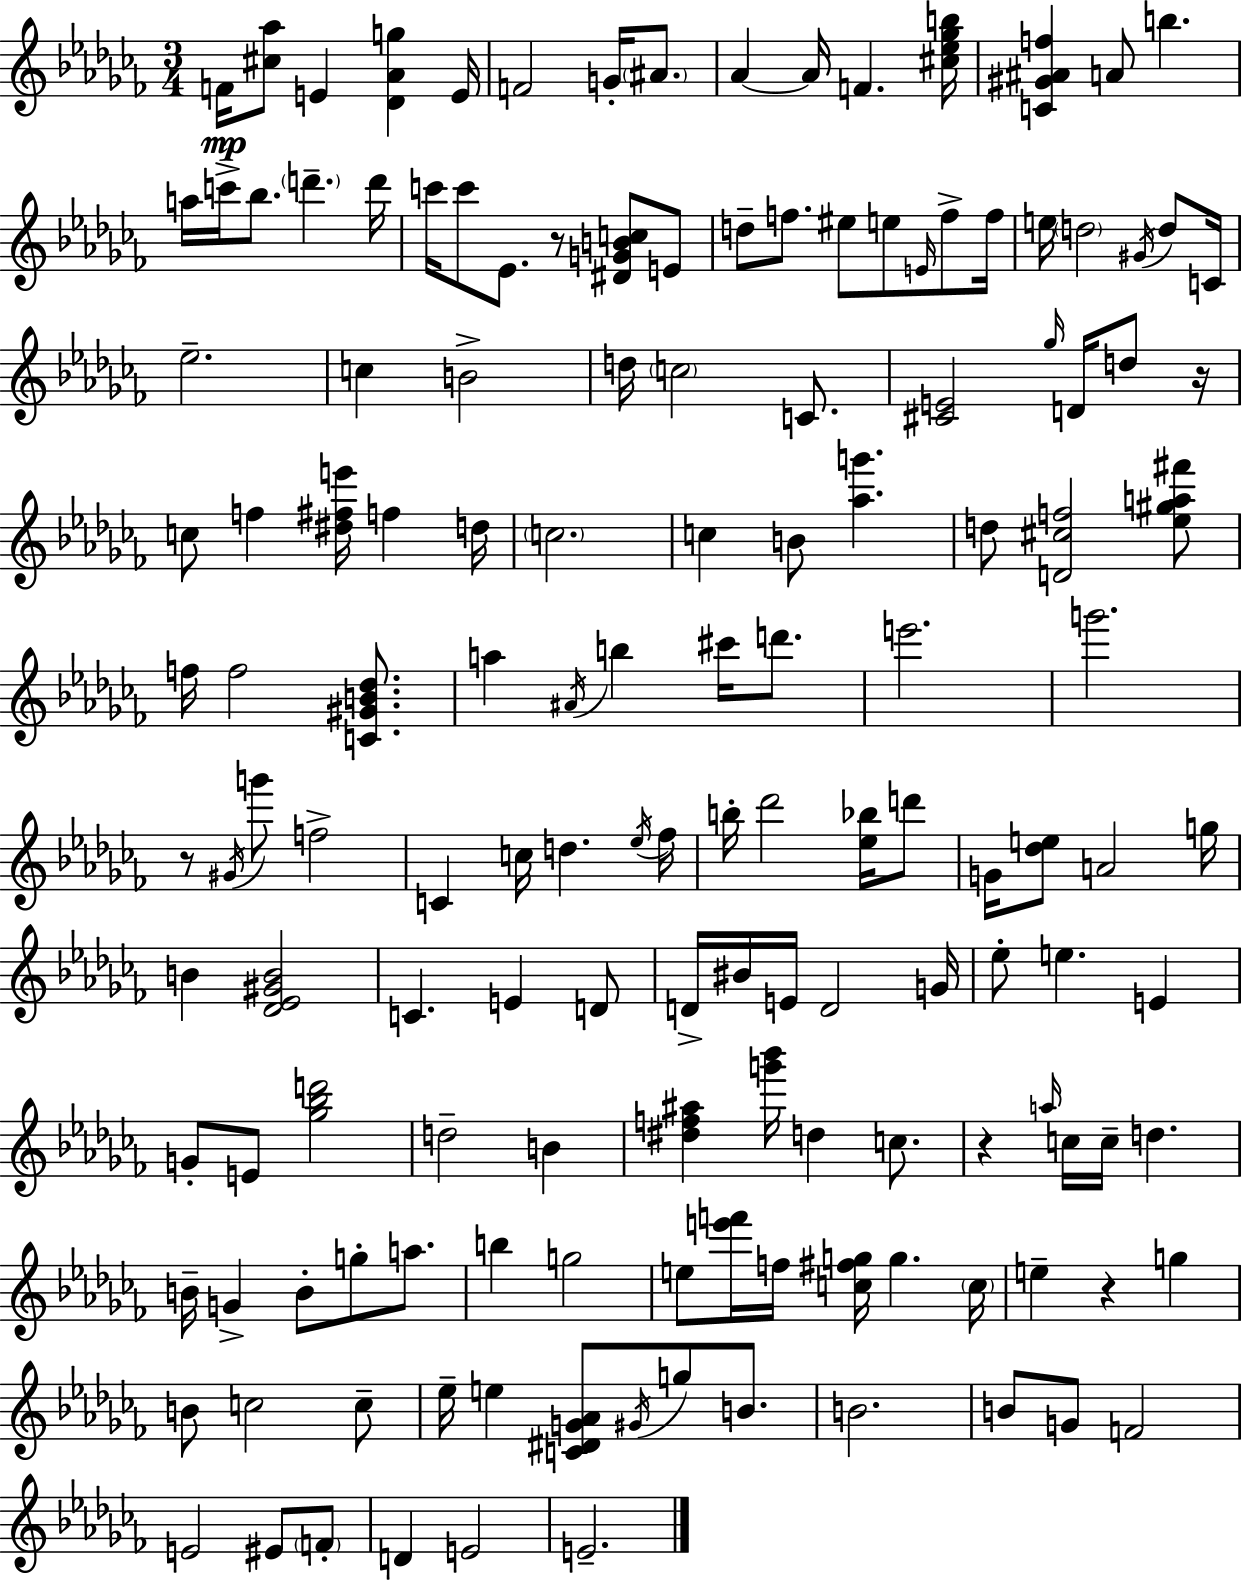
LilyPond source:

{
  \clef treble
  \numericTimeSignature
  \time 3/4
  \key aes \minor
  f'16\mp <cis'' aes''>8 e'4 <des' aes' g''>4 e'16 | f'2 g'16-. \parenthesize ais'8. | aes'4~ aes'16 f'4. <cis'' ees'' ges'' b''>16 | <c' gis' ais' f''>4 a'8 b''4. | \break a''16 c'''16-> bes''8. \parenthesize d'''4.-- d'''16 | c'''16 c'''8 ees'8. r8 <dis' g' b' c''>8 e'8 | d''8-- f''8. eis''8 e''8 \grace { e'16 } f''8-> f''16 | e''16 \parenthesize d''2 \acciaccatura { gis'16 } d''8 c'16 | \break ees''2.-- | c''4 b'2-> | d''16 \parenthesize c''2 c'8. | <cis' e'>2 \grace { ges''16 } d'16 d''8 r16 | \break c''8 f''4 <dis'' fis'' e'''>16 f''4 d''16 | \parenthesize c''2. | c''4 b'8 <aes'' g'''>4. | d''8 <d' cis'' f''>2 <ees'' gis'' a'' fis'''>8 | \break f''16 f''2 <c' gis' b' des''>8. | a''4 \acciaccatura { ais'16 } b''4 cis'''16 d'''8. | e'''2. | g'''2. | \break r8 \acciaccatura { gis'16 } g'''8 f''2-> | c'4 c''16 d''4. \acciaccatura { ees''16 } fes''16 | b''16-. des'''2 <ees'' bes''>16 d'''8 | g'16 <des'' e''>8 a'2 g''16 | \break b'4 <des' ees' gis' b'>2 | c'4. e'4 d'8 | d'16-> bis'16 e'16 d'2 g'16 | ees''8-. e''4. e'4 | \break g'8-. e'8 <ges'' bes'' d'''>2 | d''2-- b'4 | <dis'' f'' ais''>4 <g''' bes'''>16 d''4 c''8. | r4 \grace { a''16 } c''16 c''16-- d''4. | \break b'16-- g'4-> b'8-. g''8-. a''8. | b''4 g''2 | e''8 <e''' f'''>16 f''16 <c'' fis'' g''>16 g''4. \parenthesize c''16 | e''4-- r4 g''4 | \break b'8 c''2 c''8-- | ees''16-- e''4 <c' dis' g' aes'>8 \acciaccatura { gis'16 } g''8 b'8. | b'2. | b'8 g'8 f'2 | \break e'2 eis'8 \parenthesize f'8-. | d'4 e'2 | e'2.-- | \bar "|."
}